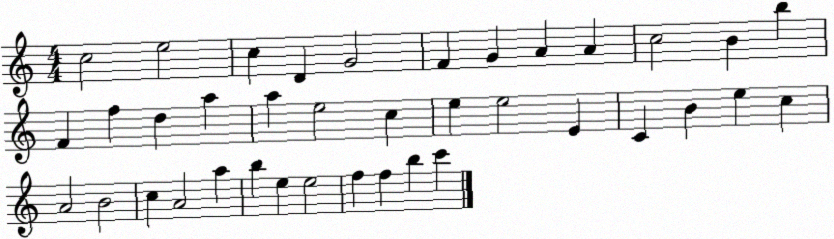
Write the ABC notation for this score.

X:1
T:
M:4/4
L:1/8
K:C
c4 e4 | c2 D2 G4 | F2 G2 A2 A2 | c4 B2 b2 |
F2 f2 d2 a2 | a2 e4 c2 | e2 e4 E2 | C2 B2 e2 c2 |
A4 B4 | c2 A4 a2 | b2 e2 e4 | f2 f2 b2 c'2 |]